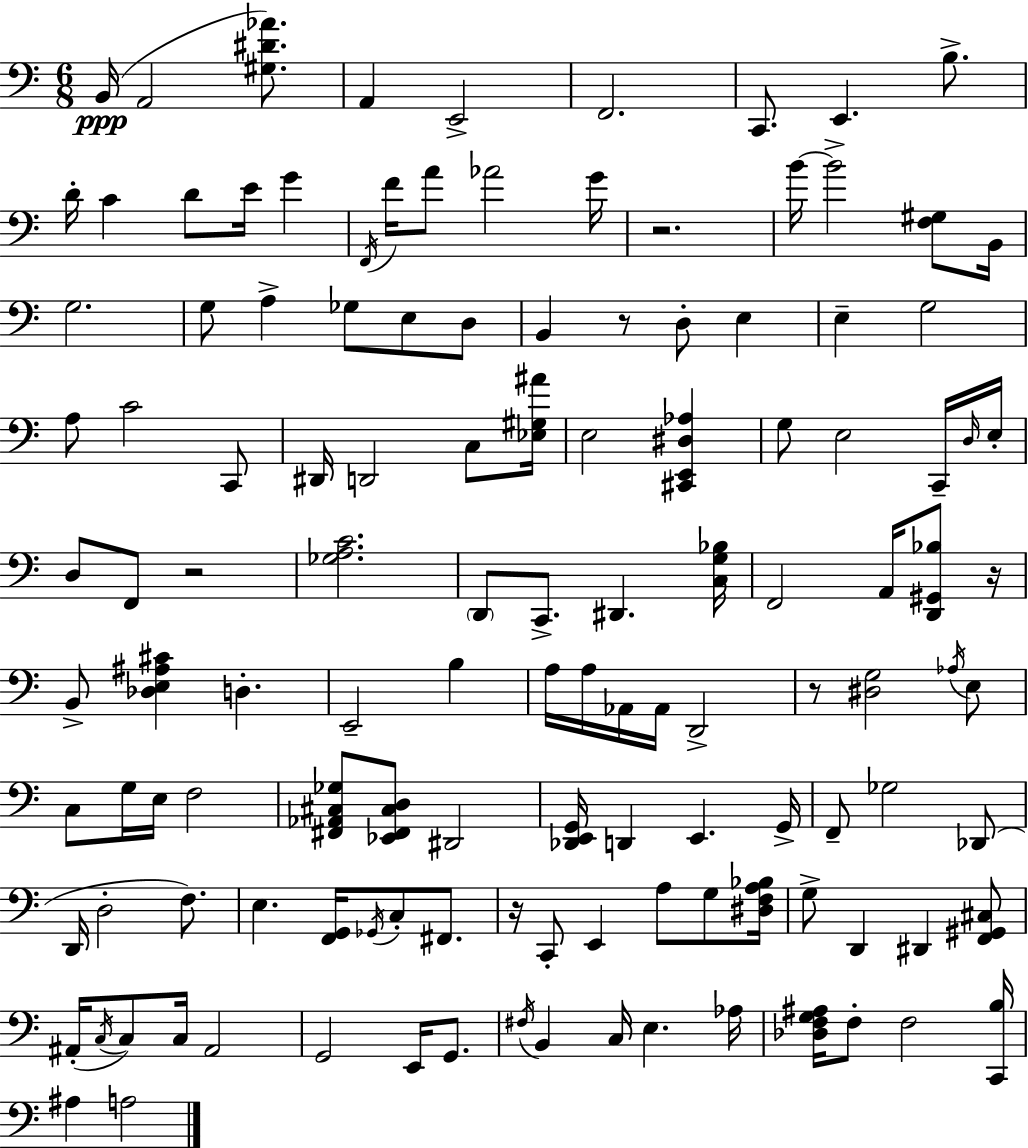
{
  \clef bass
  \numericTimeSignature
  \time 6/8
  \key c \major
  b,16(\ppp a,2 <gis dis' aes'>8.) | a,4 e,2-> | f,2. | c,8. e,4. b8.-> | \break d'16-. c'4 d'8 e'16 g'4 | \acciaccatura { f,16 } f'16 a'8 aes'2 g'16 | r2. | b'16~ b'2-> <f gis>8 b,16 | \break g2. | g8 a4-> ges8 e8 d8 | b,4 r8 d8-. e4 | e4-- g2 | \break a8 c'2 c,8 | dis,16 d,2 c8 <ees gis ais'>16 | e2 <cis, e, dis aes>4 | g8 e2 c,16-- \grace { d16 } e16-. | \break d8 f,8 r2 | <ges a c'>2. | \parenthesize d,8 c,8.-> dis,4. <c g bes>16 | f,2 a,16 <d, gis, bes>8 r16 | \break b,8-> <des e ais cis'>4 d4.-. | e,2-- b4 | a16 a16 aes,16 aes,16 d,2-> | r8 <dis g>2 \acciaccatura { aes16 } e8 | \break c8 g16 e16 f2 | <fis, aes, cis ges>8 <ees, fis, cis d>8 dis,2 | <des, e, g,>16 d,4 e,4. g,16-> | f,8-- ges2 des,8( | \break d,16 d2-. f8.) | e4. <f, g,>16 \acciaccatura { ges,16 } c8-. fis,8. | r16 c,8-. e,4 a8 g8 <dis f a bes>16 | g8-> d,4 dis,4 <f, gis, cis>8 | \break ais,16-.( \acciaccatura { c16 } c8) c16 ais,2 | g,2 e,16 g,8. | \acciaccatura { fis16 } b,4 c16 e4. aes16 | <des f g ais>16 f8-. f2 <c, b>16 | \break ais4 a2 | \bar "|."
}